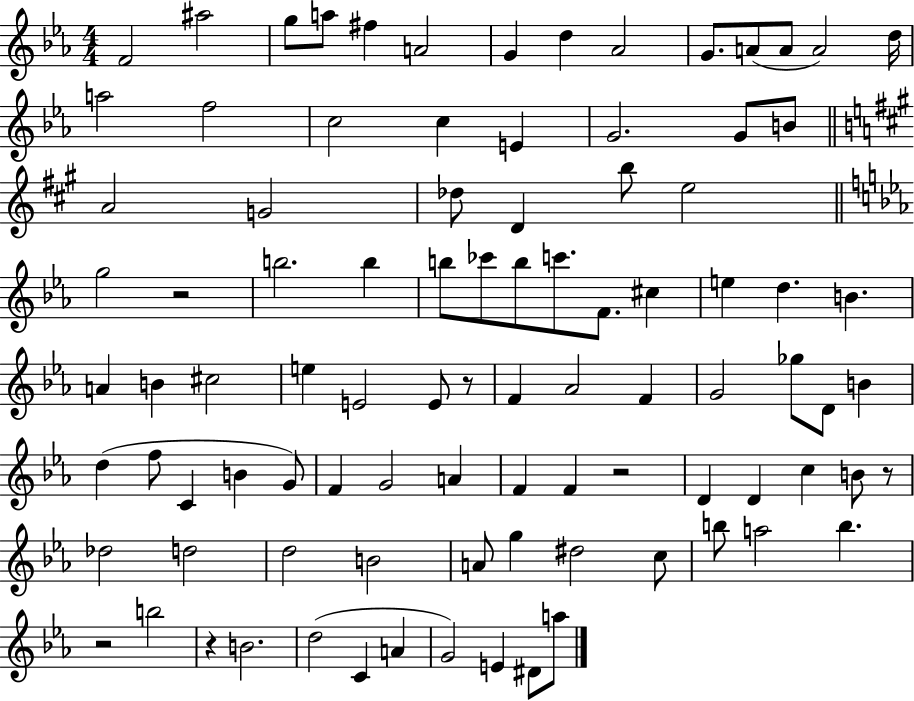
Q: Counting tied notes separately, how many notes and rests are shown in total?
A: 93